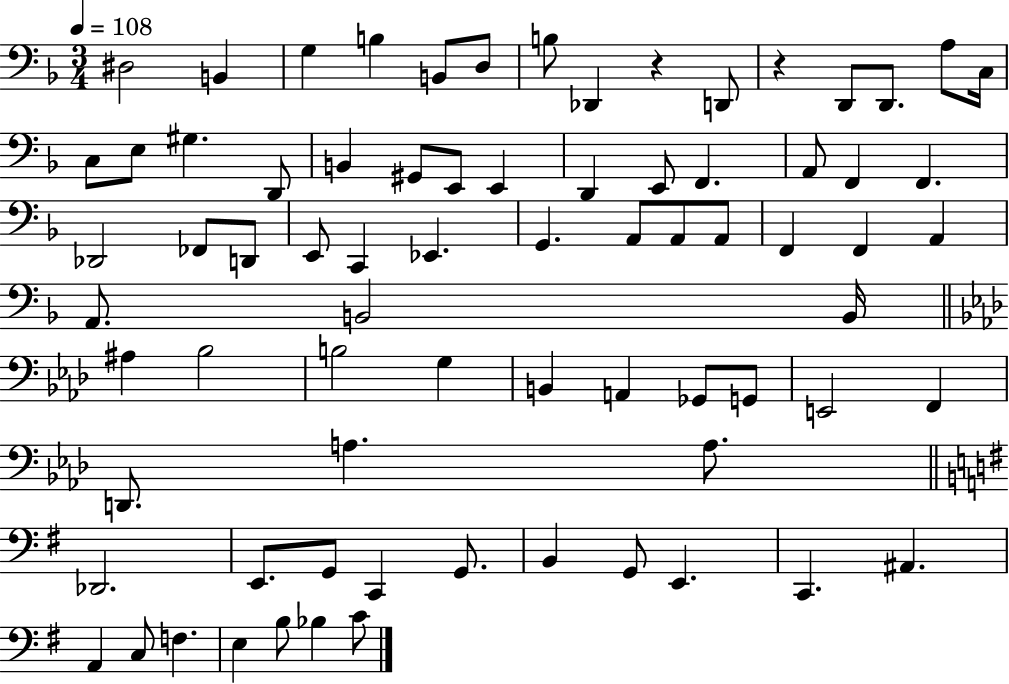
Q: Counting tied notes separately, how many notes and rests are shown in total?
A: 75